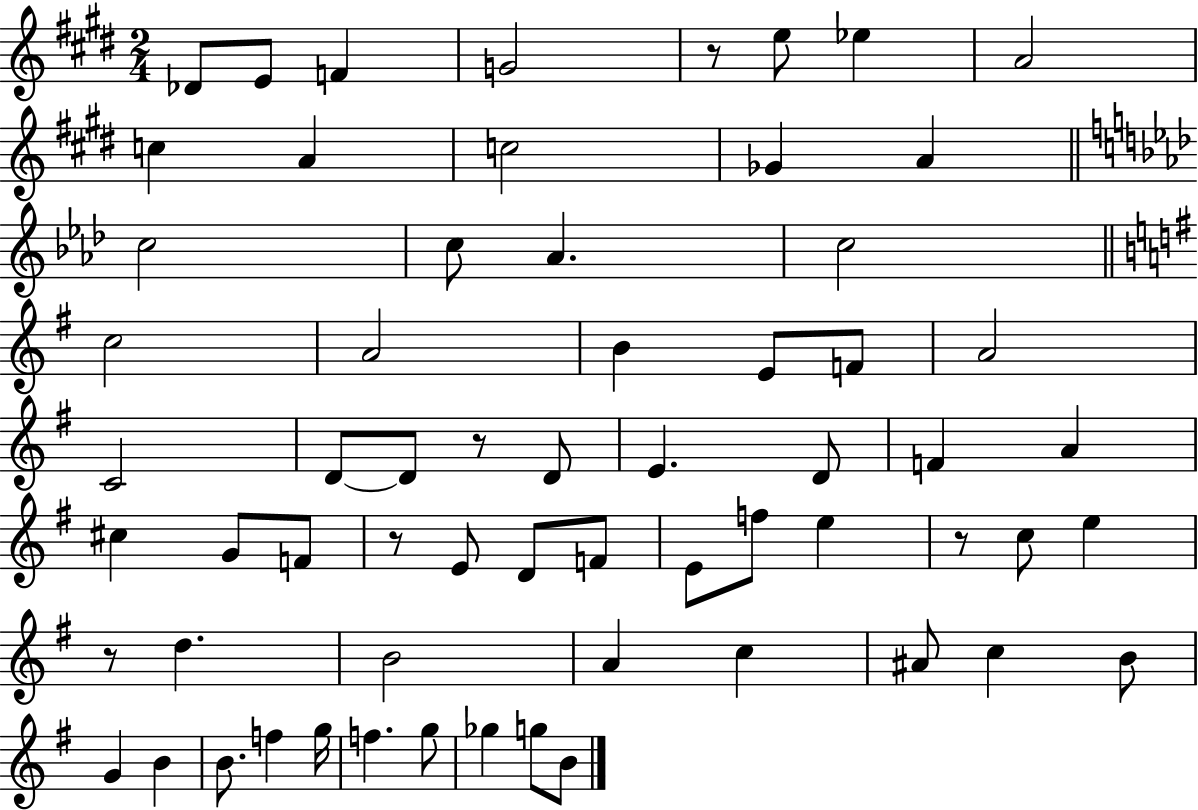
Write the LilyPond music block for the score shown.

{
  \clef treble
  \numericTimeSignature
  \time 2/4
  \key e \major
  des'8 e'8 f'4 | g'2 | r8 e''8 ees''4 | a'2 | \break c''4 a'4 | c''2 | ges'4 a'4 | \bar "||" \break \key aes \major c''2 | c''8 aes'4. | c''2 | \bar "||" \break \key g \major c''2 | a'2 | b'4 e'8 f'8 | a'2 | \break c'2 | d'8~ d'8 r8 d'8 | e'4. d'8 | f'4 a'4 | \break cis''4 g'8 f'8 | r8 e'8 d'8 f'8 | e'8 f''8 e''4 | r8 c''8 e''4 | \break r8 d''4. | b'2 | a'4 c''4 | ais'8 c''4 b'8 | \break g'4 b'4 | b'8. f''4 g''16 | f''4. g''8 | ges''4 g''8 b'8 | \break \bar "|."
}